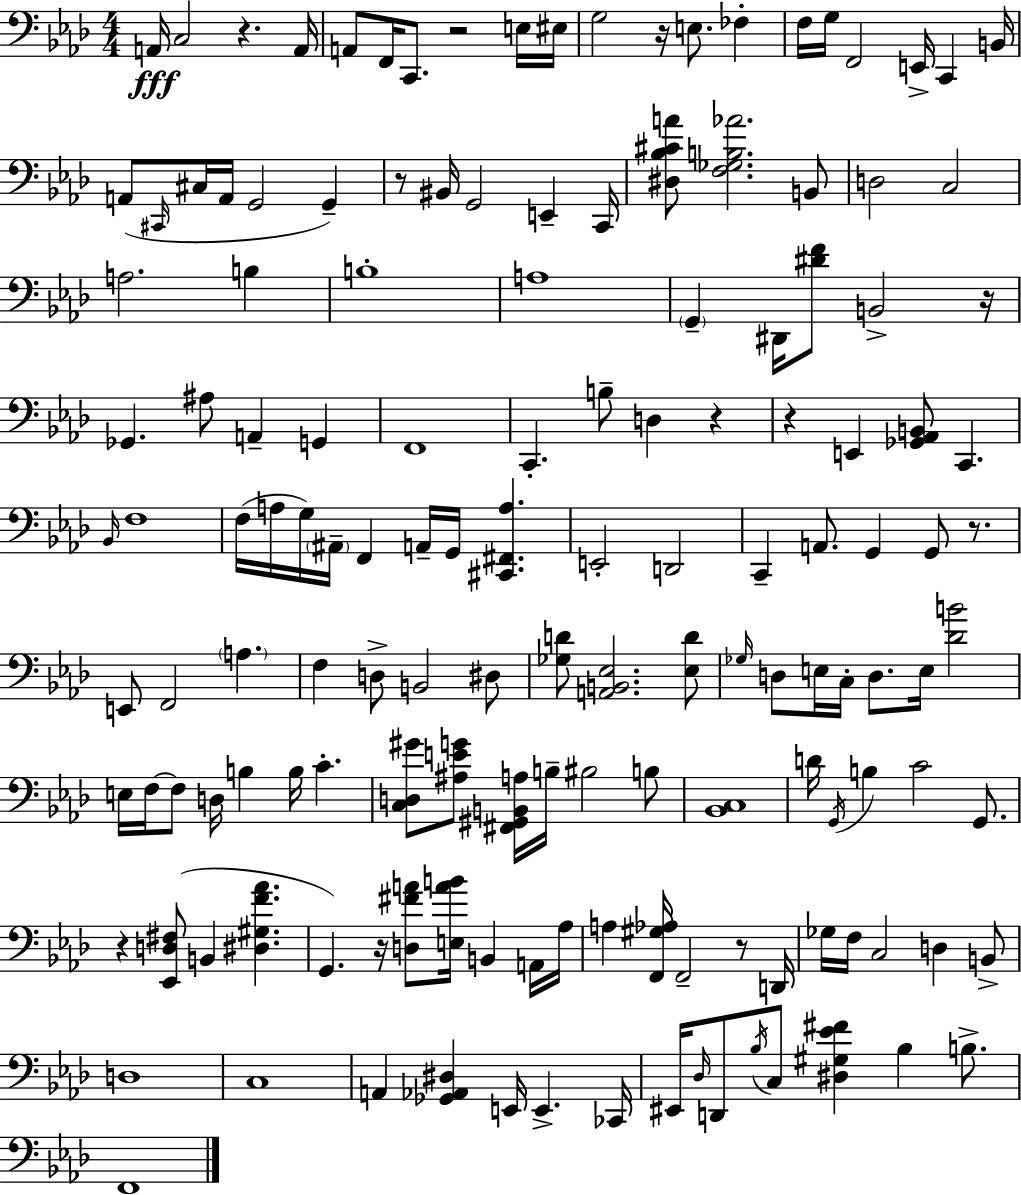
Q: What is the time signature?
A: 4/4